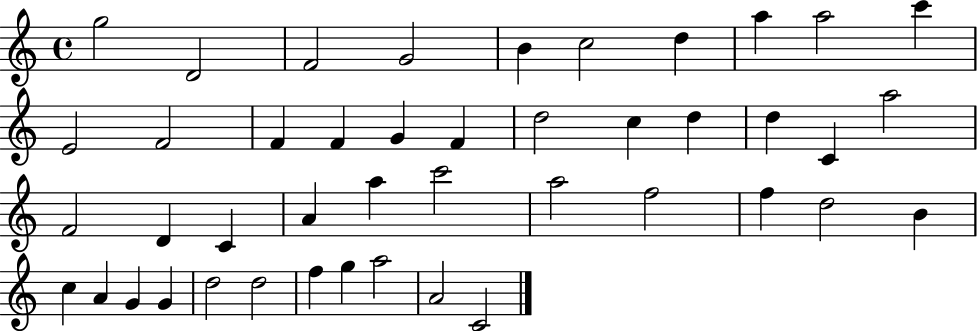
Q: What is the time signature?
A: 4/4